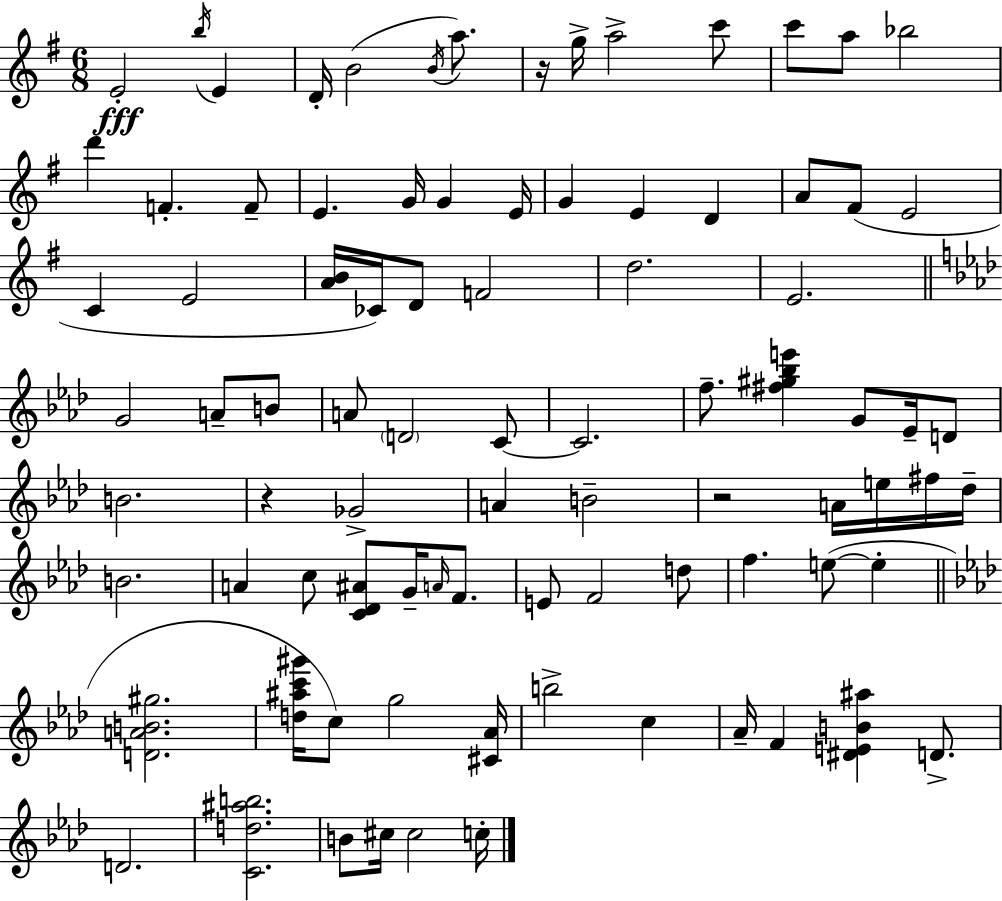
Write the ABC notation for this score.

X:1
T:
M:6/8
L:1/8
K:Em
!fff!.E4 {/b/2} E2 | .D/2 (B4 {/B/2} a3/2) | z/2 !accent!g/2 !accent!a4 c' | c' a _b4 |
d'2 .=F3 !tenuto!=F | E3 G/2 G2 E/2 | G2 E2 D2 | A (F E4 |
C2 E4 | [AB]/2 _C/2) D =F4 | d6 | E6 ||
K:Fm
G4 !tenuto!=A =B | =A =D4 C- | C6 | !tenuto!f3/2 [^f^gb=e']2 =G !tenuto!_E/2 =D |
=B6 | z2 !accent!_G4 | =A2 !tenuto!=B4 | z4 =A/2 =e/2 ^f/2 !tenuto!d/2 |
=B6 | =A2 c [CD^A] !tenuto!G/2 {=A/2} F3/2 | =E F4 =d | f3 (=e- .=e2 ||
K:Ab
[=D=A=B^g]6 | [=d^ac'^g']/2 c) =g4 [^C_A]/2 | !accent!=b4 c2 | !tenuto!A/2 F2 [^D=E=B^a]2 !accent!=D3/2 |
=D6 | [C=d^a=b]6 | =B ^c/2 ^c4 .=c/2 |]